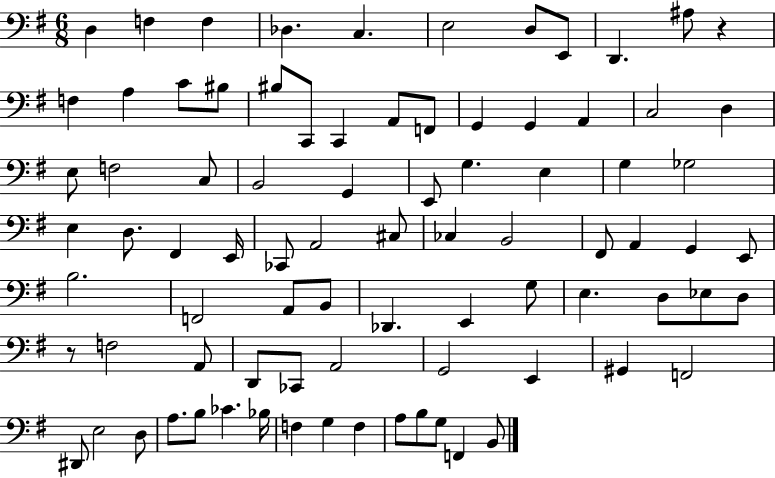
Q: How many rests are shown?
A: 2